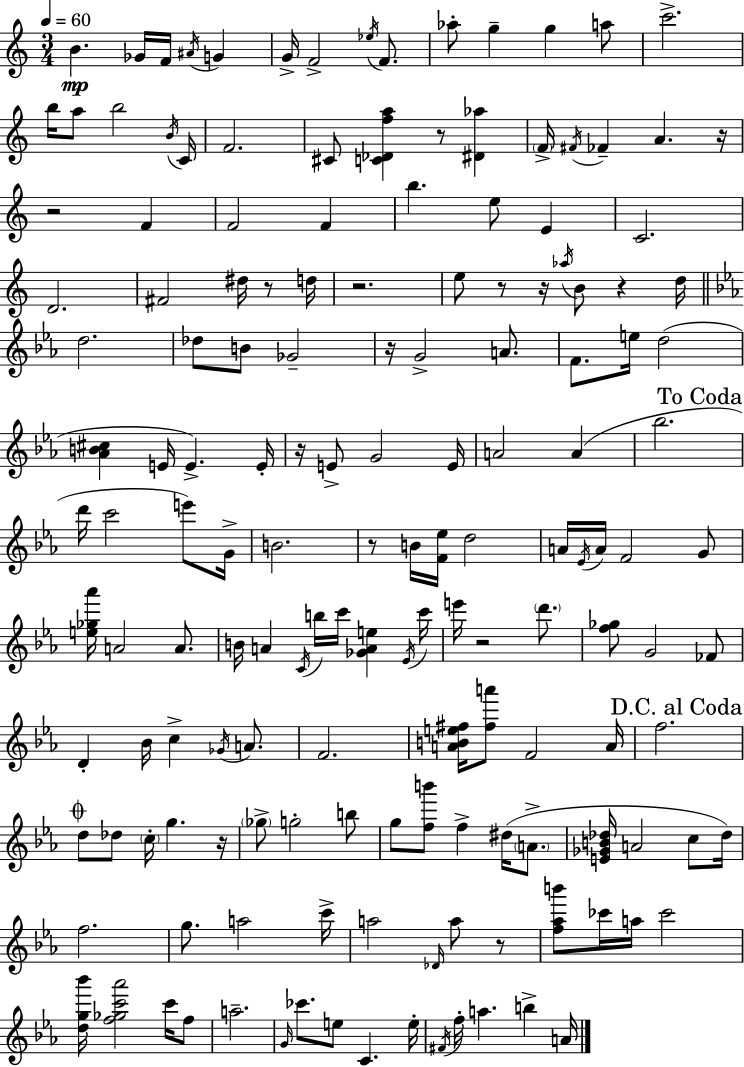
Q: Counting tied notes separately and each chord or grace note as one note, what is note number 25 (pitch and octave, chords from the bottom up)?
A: F#4